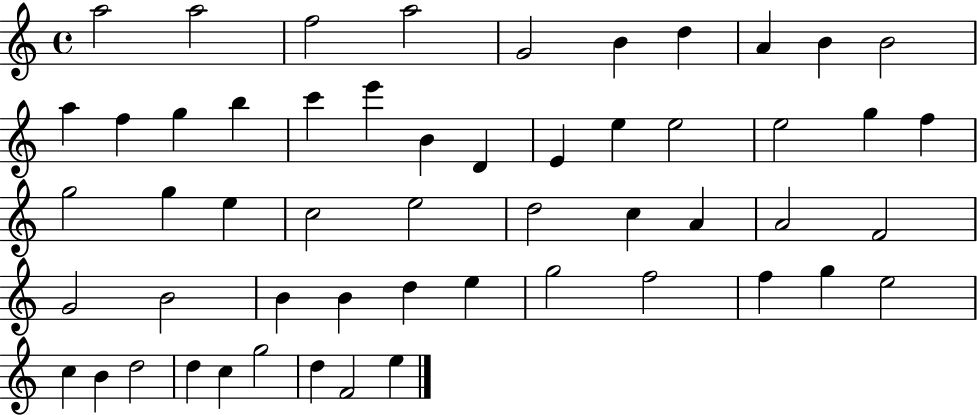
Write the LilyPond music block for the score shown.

{
  \clef treble
  \time 4/4
  \defaultTimeSignature
  \key c \major
  a''2 a''2 | f''2 a''2 | g'2 b'4 d''4 | a'4 b'4 b'2 | \break a''4 f''4 g''4 b''4 | c'''4 e'''4 b'4 d'4 | e'4 e''4 e''2 | e''2 g''4 f''4 | \break g''2 g''4 e''4 | c''2 e''2 | d''2 c''4 a'4 | a'2 f'2 | \break g'2 b'2 | b'4 b'4 d''4 e''4 | g''2 f''2 | f''4 g''4 e''2 | \break c''4 b'4 d''2 | d''4 c''4 g''2 | d''4 f'2 e''4 | \bar "|."
}